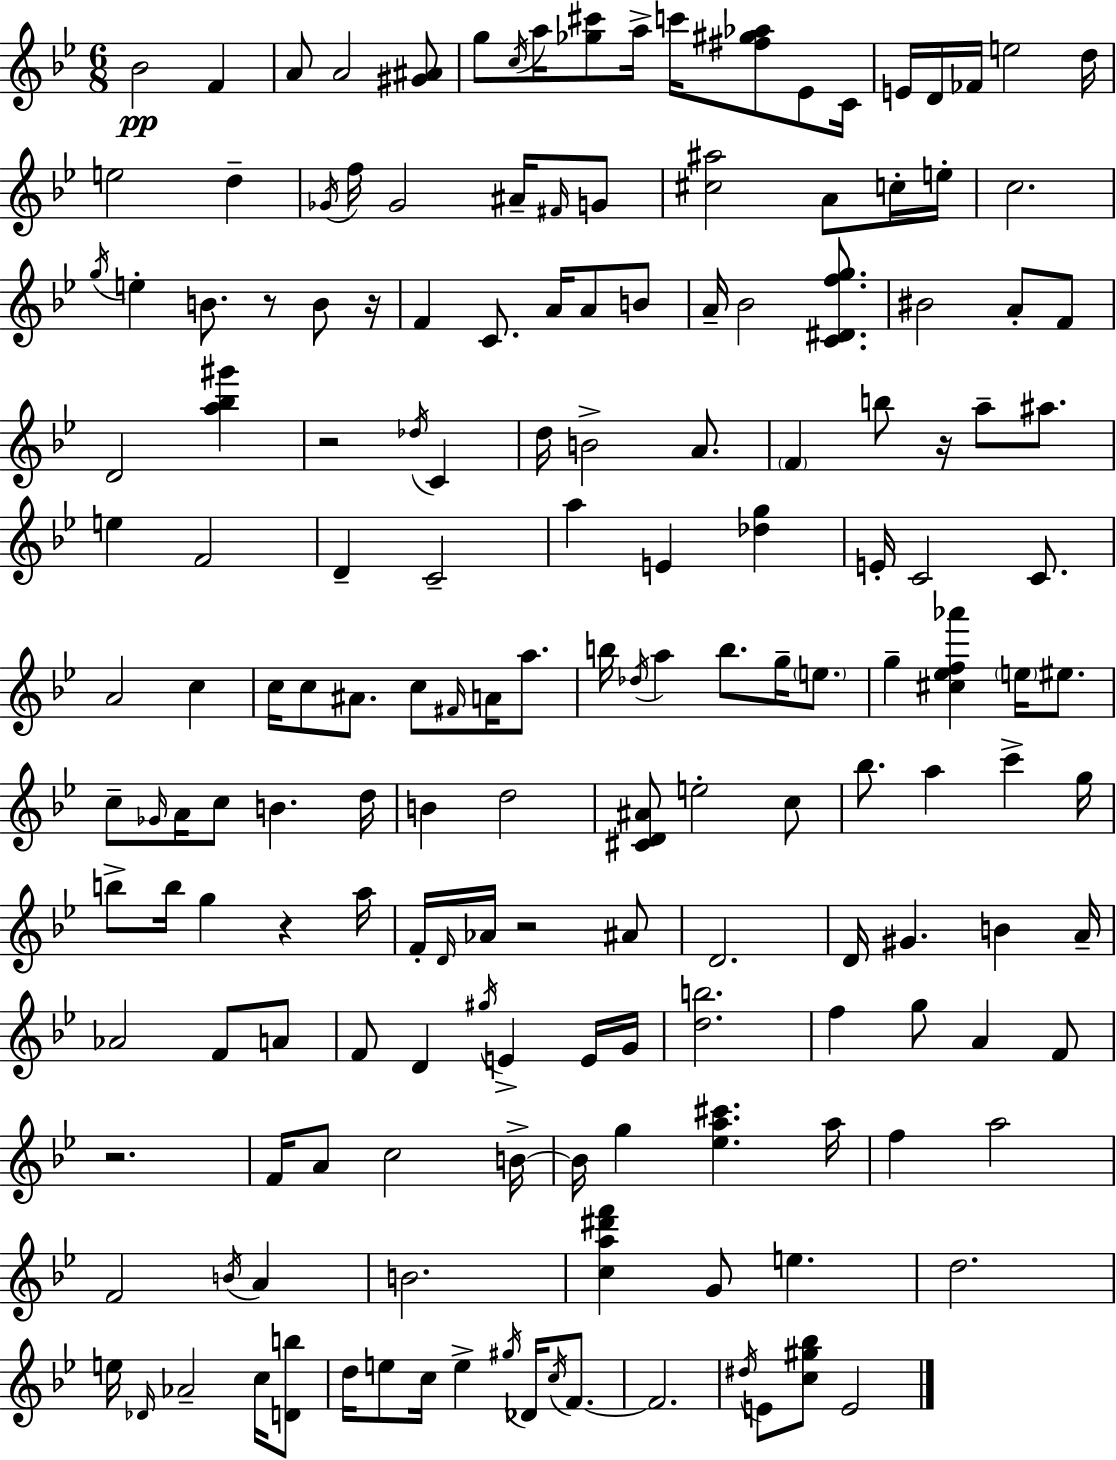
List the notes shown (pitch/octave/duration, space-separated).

Bb4/h F4/q A4/e A4/h [G#4,A#4]/e G5/e {C5/s} A5/s [Gb5,C#6]/e A5/s C6/s [F#5,G#5,Ab5]/e Eb4/e C4/s E4/s D4/s Fb4/s E5/h D5/s E5/h D5/q {Gb4/s} F5/s Gb4/h A#4/s {F#4/s} G4/e [C#5,A#5]/h A4/e C5/s E5/s C5/h. {G5/s} E5/q B4/e. R/e B4/e R/s F4/q C4/e. A4/s A4/e B4/e A4/s Bb4/h [C4,D#4,F5,G5]/e. B#4/h A4/e F4/e D4/h [A5,Bb5,G#6]/q R/h {Db5/s} C4/q D5/s B4/h A4/e. F4/q B5/e R/s A5/e A#5/e. E5/q F4/h D4/q C4/h A5/q E4/q [Db5,G5]/q E4/s C4/h C4/e. A4/h C5/q C5/s C5/e A#4/e. C5/e {F#4/s} A4/s A5/e. B5/s {Db5/s} A5/q B5/e. G5/s E5/e. G5/q [C#5,Eb5,F5,Ab6]/q E5/s E#5/e. C5/e {Gb4/s} A4/s C5/e B4/q. D5/s B4/q D5/h [C#4,D4,A#4]/e E5/h C5/e Bb5/e. A5/q C6/q G5/s B5/e B5/s G5/q R/q A5/s F4/s {D4/s} Ab4/s R/h A#4/e D4/h. D4/s G#4/q. B4/q A4/s Ab4/h F4/e A4/e F4/e D4/q {G#5/s} E4/q E4/s G4/s [D5,B5]/h. F5/q G5/e A4/q F4/e R/h. F4/s A4/e C5/h B4/s B4/s G5/q [Eb5,A5,C#6]/q. A5/s F5/q A5/h F4/h {B4/s} A4/q B4/h. [C5,A5,D#6,F6]/q G4/e E5/q. D5/h. E5/s {Db4/s} Ab4/h C5/s [D4,B5]/e D5/s E5/e C5/s E5/q {G#5/s} Db4/s {C5/s} F4/e. F4/h. {D#5/s} E4/e [C5,G#5,Bb5]/e E4/h